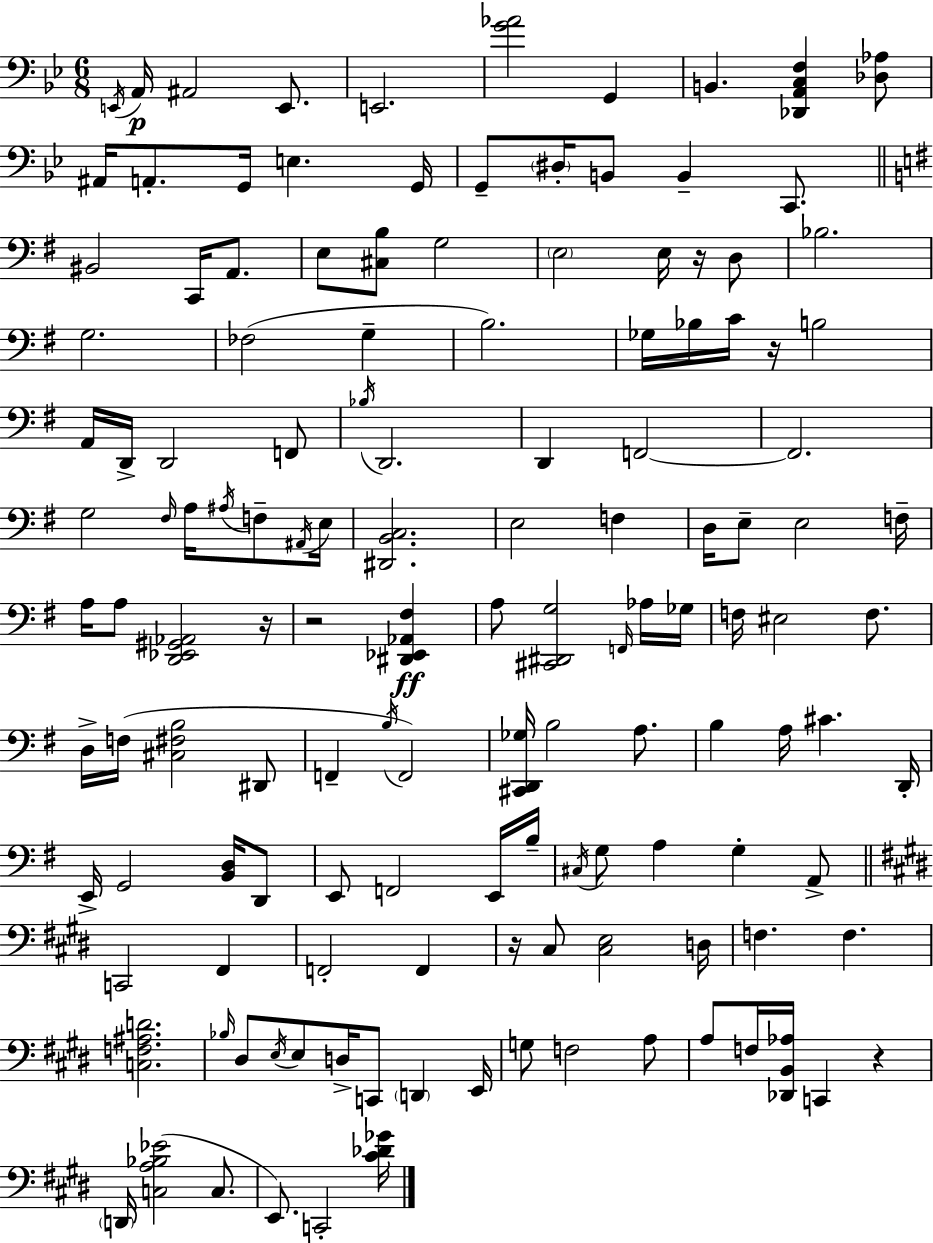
X:1
T:
M:6/8
L:1/8
K:Gm clef=bass
{/=E,,/2} !p!A,,/2 ^A,,4 =E,,3/2 | =E,,6 | [G_A]4 G,,2 | =B,,3 [_D,,A,,C,F,]2 [_D,_A,] |
^A,,/2 .=A,,3/2 G,,/2 =E,3 G,,/2 | !tenuto!G,, .^D,/2 =B,, !tenuto!=B,,2 C,,3/2 ||
K:G clef=bass
^B,,4 C,,/2 A,,3/2 | E, [^C,B,] G,4 | E,4 E,/2 z/2 D, | _B,6 |
G,6 | (_F,4 !tenuto!G,2 | B,6) | _G,/2 _B,/2 C/2 z/2 =B,4 |
A,,/2 !accent!D,,/2 D,,4 =F,, | {/_B,/2} D,,6 | D,,2 =F,,4- | =F,,6 |
G,4 {F,/2} A,/2 {/^A,/2} !tenuto!=F, {/^A,,/2} E,/2 | [^D,,B,,C,]6 | E,4 =F,2 | D,/2 !tenuto!E, E,4 !tenuto!=F,/2 |
A,/2 A, [D,,_E,,^G,,_A,,]4 z/2 | z4 !ff![^D,,_E,,_A,,F,]2 | A, [^C,,^D,,G,]4 {=F,,/2} _A,/2 _G,/2 | =F,/2 ^E,4 =F,3/2 |
!accent!D,/2 (=F,/2 [^C,^F,B,]4 ^D,, | !tenuto!=F,,2 {/B,/2} =F,,4) | [^C,,D,,_G,]/2 B,4 A,3/2 | B,2 A,/2 ^C3 .D,,/2 |
!accent!E,,/2 G,,4 [B,,D,]/2 D,, | E,, =F,,4 E,,/2 !tenuto!B,/2 | {/^C,/2} G, A,2 .G,2 !accent!A,, ||
K:E clef=bass
=C,,4 F,,2 | .=F,,4 =F,,2 | z/2 C, [C,E,]4 =D,/2 | =F,3 =F,3 |
[=C,=F,^A,=D]6 | {_B,/2} D, {/E,/2} E, !accent!=D,/2 =C,, =D,,2 E,,/2 | =G, =F,4 A, | A, =F,/2 [_D,,B,,_A,]/2 =C,,2 z2 |
=D,,/2 ([=C,A,_B,_E]4 =C,3/2 | E,,3/2) .=C,,4 [^C_D_G]/2 |]